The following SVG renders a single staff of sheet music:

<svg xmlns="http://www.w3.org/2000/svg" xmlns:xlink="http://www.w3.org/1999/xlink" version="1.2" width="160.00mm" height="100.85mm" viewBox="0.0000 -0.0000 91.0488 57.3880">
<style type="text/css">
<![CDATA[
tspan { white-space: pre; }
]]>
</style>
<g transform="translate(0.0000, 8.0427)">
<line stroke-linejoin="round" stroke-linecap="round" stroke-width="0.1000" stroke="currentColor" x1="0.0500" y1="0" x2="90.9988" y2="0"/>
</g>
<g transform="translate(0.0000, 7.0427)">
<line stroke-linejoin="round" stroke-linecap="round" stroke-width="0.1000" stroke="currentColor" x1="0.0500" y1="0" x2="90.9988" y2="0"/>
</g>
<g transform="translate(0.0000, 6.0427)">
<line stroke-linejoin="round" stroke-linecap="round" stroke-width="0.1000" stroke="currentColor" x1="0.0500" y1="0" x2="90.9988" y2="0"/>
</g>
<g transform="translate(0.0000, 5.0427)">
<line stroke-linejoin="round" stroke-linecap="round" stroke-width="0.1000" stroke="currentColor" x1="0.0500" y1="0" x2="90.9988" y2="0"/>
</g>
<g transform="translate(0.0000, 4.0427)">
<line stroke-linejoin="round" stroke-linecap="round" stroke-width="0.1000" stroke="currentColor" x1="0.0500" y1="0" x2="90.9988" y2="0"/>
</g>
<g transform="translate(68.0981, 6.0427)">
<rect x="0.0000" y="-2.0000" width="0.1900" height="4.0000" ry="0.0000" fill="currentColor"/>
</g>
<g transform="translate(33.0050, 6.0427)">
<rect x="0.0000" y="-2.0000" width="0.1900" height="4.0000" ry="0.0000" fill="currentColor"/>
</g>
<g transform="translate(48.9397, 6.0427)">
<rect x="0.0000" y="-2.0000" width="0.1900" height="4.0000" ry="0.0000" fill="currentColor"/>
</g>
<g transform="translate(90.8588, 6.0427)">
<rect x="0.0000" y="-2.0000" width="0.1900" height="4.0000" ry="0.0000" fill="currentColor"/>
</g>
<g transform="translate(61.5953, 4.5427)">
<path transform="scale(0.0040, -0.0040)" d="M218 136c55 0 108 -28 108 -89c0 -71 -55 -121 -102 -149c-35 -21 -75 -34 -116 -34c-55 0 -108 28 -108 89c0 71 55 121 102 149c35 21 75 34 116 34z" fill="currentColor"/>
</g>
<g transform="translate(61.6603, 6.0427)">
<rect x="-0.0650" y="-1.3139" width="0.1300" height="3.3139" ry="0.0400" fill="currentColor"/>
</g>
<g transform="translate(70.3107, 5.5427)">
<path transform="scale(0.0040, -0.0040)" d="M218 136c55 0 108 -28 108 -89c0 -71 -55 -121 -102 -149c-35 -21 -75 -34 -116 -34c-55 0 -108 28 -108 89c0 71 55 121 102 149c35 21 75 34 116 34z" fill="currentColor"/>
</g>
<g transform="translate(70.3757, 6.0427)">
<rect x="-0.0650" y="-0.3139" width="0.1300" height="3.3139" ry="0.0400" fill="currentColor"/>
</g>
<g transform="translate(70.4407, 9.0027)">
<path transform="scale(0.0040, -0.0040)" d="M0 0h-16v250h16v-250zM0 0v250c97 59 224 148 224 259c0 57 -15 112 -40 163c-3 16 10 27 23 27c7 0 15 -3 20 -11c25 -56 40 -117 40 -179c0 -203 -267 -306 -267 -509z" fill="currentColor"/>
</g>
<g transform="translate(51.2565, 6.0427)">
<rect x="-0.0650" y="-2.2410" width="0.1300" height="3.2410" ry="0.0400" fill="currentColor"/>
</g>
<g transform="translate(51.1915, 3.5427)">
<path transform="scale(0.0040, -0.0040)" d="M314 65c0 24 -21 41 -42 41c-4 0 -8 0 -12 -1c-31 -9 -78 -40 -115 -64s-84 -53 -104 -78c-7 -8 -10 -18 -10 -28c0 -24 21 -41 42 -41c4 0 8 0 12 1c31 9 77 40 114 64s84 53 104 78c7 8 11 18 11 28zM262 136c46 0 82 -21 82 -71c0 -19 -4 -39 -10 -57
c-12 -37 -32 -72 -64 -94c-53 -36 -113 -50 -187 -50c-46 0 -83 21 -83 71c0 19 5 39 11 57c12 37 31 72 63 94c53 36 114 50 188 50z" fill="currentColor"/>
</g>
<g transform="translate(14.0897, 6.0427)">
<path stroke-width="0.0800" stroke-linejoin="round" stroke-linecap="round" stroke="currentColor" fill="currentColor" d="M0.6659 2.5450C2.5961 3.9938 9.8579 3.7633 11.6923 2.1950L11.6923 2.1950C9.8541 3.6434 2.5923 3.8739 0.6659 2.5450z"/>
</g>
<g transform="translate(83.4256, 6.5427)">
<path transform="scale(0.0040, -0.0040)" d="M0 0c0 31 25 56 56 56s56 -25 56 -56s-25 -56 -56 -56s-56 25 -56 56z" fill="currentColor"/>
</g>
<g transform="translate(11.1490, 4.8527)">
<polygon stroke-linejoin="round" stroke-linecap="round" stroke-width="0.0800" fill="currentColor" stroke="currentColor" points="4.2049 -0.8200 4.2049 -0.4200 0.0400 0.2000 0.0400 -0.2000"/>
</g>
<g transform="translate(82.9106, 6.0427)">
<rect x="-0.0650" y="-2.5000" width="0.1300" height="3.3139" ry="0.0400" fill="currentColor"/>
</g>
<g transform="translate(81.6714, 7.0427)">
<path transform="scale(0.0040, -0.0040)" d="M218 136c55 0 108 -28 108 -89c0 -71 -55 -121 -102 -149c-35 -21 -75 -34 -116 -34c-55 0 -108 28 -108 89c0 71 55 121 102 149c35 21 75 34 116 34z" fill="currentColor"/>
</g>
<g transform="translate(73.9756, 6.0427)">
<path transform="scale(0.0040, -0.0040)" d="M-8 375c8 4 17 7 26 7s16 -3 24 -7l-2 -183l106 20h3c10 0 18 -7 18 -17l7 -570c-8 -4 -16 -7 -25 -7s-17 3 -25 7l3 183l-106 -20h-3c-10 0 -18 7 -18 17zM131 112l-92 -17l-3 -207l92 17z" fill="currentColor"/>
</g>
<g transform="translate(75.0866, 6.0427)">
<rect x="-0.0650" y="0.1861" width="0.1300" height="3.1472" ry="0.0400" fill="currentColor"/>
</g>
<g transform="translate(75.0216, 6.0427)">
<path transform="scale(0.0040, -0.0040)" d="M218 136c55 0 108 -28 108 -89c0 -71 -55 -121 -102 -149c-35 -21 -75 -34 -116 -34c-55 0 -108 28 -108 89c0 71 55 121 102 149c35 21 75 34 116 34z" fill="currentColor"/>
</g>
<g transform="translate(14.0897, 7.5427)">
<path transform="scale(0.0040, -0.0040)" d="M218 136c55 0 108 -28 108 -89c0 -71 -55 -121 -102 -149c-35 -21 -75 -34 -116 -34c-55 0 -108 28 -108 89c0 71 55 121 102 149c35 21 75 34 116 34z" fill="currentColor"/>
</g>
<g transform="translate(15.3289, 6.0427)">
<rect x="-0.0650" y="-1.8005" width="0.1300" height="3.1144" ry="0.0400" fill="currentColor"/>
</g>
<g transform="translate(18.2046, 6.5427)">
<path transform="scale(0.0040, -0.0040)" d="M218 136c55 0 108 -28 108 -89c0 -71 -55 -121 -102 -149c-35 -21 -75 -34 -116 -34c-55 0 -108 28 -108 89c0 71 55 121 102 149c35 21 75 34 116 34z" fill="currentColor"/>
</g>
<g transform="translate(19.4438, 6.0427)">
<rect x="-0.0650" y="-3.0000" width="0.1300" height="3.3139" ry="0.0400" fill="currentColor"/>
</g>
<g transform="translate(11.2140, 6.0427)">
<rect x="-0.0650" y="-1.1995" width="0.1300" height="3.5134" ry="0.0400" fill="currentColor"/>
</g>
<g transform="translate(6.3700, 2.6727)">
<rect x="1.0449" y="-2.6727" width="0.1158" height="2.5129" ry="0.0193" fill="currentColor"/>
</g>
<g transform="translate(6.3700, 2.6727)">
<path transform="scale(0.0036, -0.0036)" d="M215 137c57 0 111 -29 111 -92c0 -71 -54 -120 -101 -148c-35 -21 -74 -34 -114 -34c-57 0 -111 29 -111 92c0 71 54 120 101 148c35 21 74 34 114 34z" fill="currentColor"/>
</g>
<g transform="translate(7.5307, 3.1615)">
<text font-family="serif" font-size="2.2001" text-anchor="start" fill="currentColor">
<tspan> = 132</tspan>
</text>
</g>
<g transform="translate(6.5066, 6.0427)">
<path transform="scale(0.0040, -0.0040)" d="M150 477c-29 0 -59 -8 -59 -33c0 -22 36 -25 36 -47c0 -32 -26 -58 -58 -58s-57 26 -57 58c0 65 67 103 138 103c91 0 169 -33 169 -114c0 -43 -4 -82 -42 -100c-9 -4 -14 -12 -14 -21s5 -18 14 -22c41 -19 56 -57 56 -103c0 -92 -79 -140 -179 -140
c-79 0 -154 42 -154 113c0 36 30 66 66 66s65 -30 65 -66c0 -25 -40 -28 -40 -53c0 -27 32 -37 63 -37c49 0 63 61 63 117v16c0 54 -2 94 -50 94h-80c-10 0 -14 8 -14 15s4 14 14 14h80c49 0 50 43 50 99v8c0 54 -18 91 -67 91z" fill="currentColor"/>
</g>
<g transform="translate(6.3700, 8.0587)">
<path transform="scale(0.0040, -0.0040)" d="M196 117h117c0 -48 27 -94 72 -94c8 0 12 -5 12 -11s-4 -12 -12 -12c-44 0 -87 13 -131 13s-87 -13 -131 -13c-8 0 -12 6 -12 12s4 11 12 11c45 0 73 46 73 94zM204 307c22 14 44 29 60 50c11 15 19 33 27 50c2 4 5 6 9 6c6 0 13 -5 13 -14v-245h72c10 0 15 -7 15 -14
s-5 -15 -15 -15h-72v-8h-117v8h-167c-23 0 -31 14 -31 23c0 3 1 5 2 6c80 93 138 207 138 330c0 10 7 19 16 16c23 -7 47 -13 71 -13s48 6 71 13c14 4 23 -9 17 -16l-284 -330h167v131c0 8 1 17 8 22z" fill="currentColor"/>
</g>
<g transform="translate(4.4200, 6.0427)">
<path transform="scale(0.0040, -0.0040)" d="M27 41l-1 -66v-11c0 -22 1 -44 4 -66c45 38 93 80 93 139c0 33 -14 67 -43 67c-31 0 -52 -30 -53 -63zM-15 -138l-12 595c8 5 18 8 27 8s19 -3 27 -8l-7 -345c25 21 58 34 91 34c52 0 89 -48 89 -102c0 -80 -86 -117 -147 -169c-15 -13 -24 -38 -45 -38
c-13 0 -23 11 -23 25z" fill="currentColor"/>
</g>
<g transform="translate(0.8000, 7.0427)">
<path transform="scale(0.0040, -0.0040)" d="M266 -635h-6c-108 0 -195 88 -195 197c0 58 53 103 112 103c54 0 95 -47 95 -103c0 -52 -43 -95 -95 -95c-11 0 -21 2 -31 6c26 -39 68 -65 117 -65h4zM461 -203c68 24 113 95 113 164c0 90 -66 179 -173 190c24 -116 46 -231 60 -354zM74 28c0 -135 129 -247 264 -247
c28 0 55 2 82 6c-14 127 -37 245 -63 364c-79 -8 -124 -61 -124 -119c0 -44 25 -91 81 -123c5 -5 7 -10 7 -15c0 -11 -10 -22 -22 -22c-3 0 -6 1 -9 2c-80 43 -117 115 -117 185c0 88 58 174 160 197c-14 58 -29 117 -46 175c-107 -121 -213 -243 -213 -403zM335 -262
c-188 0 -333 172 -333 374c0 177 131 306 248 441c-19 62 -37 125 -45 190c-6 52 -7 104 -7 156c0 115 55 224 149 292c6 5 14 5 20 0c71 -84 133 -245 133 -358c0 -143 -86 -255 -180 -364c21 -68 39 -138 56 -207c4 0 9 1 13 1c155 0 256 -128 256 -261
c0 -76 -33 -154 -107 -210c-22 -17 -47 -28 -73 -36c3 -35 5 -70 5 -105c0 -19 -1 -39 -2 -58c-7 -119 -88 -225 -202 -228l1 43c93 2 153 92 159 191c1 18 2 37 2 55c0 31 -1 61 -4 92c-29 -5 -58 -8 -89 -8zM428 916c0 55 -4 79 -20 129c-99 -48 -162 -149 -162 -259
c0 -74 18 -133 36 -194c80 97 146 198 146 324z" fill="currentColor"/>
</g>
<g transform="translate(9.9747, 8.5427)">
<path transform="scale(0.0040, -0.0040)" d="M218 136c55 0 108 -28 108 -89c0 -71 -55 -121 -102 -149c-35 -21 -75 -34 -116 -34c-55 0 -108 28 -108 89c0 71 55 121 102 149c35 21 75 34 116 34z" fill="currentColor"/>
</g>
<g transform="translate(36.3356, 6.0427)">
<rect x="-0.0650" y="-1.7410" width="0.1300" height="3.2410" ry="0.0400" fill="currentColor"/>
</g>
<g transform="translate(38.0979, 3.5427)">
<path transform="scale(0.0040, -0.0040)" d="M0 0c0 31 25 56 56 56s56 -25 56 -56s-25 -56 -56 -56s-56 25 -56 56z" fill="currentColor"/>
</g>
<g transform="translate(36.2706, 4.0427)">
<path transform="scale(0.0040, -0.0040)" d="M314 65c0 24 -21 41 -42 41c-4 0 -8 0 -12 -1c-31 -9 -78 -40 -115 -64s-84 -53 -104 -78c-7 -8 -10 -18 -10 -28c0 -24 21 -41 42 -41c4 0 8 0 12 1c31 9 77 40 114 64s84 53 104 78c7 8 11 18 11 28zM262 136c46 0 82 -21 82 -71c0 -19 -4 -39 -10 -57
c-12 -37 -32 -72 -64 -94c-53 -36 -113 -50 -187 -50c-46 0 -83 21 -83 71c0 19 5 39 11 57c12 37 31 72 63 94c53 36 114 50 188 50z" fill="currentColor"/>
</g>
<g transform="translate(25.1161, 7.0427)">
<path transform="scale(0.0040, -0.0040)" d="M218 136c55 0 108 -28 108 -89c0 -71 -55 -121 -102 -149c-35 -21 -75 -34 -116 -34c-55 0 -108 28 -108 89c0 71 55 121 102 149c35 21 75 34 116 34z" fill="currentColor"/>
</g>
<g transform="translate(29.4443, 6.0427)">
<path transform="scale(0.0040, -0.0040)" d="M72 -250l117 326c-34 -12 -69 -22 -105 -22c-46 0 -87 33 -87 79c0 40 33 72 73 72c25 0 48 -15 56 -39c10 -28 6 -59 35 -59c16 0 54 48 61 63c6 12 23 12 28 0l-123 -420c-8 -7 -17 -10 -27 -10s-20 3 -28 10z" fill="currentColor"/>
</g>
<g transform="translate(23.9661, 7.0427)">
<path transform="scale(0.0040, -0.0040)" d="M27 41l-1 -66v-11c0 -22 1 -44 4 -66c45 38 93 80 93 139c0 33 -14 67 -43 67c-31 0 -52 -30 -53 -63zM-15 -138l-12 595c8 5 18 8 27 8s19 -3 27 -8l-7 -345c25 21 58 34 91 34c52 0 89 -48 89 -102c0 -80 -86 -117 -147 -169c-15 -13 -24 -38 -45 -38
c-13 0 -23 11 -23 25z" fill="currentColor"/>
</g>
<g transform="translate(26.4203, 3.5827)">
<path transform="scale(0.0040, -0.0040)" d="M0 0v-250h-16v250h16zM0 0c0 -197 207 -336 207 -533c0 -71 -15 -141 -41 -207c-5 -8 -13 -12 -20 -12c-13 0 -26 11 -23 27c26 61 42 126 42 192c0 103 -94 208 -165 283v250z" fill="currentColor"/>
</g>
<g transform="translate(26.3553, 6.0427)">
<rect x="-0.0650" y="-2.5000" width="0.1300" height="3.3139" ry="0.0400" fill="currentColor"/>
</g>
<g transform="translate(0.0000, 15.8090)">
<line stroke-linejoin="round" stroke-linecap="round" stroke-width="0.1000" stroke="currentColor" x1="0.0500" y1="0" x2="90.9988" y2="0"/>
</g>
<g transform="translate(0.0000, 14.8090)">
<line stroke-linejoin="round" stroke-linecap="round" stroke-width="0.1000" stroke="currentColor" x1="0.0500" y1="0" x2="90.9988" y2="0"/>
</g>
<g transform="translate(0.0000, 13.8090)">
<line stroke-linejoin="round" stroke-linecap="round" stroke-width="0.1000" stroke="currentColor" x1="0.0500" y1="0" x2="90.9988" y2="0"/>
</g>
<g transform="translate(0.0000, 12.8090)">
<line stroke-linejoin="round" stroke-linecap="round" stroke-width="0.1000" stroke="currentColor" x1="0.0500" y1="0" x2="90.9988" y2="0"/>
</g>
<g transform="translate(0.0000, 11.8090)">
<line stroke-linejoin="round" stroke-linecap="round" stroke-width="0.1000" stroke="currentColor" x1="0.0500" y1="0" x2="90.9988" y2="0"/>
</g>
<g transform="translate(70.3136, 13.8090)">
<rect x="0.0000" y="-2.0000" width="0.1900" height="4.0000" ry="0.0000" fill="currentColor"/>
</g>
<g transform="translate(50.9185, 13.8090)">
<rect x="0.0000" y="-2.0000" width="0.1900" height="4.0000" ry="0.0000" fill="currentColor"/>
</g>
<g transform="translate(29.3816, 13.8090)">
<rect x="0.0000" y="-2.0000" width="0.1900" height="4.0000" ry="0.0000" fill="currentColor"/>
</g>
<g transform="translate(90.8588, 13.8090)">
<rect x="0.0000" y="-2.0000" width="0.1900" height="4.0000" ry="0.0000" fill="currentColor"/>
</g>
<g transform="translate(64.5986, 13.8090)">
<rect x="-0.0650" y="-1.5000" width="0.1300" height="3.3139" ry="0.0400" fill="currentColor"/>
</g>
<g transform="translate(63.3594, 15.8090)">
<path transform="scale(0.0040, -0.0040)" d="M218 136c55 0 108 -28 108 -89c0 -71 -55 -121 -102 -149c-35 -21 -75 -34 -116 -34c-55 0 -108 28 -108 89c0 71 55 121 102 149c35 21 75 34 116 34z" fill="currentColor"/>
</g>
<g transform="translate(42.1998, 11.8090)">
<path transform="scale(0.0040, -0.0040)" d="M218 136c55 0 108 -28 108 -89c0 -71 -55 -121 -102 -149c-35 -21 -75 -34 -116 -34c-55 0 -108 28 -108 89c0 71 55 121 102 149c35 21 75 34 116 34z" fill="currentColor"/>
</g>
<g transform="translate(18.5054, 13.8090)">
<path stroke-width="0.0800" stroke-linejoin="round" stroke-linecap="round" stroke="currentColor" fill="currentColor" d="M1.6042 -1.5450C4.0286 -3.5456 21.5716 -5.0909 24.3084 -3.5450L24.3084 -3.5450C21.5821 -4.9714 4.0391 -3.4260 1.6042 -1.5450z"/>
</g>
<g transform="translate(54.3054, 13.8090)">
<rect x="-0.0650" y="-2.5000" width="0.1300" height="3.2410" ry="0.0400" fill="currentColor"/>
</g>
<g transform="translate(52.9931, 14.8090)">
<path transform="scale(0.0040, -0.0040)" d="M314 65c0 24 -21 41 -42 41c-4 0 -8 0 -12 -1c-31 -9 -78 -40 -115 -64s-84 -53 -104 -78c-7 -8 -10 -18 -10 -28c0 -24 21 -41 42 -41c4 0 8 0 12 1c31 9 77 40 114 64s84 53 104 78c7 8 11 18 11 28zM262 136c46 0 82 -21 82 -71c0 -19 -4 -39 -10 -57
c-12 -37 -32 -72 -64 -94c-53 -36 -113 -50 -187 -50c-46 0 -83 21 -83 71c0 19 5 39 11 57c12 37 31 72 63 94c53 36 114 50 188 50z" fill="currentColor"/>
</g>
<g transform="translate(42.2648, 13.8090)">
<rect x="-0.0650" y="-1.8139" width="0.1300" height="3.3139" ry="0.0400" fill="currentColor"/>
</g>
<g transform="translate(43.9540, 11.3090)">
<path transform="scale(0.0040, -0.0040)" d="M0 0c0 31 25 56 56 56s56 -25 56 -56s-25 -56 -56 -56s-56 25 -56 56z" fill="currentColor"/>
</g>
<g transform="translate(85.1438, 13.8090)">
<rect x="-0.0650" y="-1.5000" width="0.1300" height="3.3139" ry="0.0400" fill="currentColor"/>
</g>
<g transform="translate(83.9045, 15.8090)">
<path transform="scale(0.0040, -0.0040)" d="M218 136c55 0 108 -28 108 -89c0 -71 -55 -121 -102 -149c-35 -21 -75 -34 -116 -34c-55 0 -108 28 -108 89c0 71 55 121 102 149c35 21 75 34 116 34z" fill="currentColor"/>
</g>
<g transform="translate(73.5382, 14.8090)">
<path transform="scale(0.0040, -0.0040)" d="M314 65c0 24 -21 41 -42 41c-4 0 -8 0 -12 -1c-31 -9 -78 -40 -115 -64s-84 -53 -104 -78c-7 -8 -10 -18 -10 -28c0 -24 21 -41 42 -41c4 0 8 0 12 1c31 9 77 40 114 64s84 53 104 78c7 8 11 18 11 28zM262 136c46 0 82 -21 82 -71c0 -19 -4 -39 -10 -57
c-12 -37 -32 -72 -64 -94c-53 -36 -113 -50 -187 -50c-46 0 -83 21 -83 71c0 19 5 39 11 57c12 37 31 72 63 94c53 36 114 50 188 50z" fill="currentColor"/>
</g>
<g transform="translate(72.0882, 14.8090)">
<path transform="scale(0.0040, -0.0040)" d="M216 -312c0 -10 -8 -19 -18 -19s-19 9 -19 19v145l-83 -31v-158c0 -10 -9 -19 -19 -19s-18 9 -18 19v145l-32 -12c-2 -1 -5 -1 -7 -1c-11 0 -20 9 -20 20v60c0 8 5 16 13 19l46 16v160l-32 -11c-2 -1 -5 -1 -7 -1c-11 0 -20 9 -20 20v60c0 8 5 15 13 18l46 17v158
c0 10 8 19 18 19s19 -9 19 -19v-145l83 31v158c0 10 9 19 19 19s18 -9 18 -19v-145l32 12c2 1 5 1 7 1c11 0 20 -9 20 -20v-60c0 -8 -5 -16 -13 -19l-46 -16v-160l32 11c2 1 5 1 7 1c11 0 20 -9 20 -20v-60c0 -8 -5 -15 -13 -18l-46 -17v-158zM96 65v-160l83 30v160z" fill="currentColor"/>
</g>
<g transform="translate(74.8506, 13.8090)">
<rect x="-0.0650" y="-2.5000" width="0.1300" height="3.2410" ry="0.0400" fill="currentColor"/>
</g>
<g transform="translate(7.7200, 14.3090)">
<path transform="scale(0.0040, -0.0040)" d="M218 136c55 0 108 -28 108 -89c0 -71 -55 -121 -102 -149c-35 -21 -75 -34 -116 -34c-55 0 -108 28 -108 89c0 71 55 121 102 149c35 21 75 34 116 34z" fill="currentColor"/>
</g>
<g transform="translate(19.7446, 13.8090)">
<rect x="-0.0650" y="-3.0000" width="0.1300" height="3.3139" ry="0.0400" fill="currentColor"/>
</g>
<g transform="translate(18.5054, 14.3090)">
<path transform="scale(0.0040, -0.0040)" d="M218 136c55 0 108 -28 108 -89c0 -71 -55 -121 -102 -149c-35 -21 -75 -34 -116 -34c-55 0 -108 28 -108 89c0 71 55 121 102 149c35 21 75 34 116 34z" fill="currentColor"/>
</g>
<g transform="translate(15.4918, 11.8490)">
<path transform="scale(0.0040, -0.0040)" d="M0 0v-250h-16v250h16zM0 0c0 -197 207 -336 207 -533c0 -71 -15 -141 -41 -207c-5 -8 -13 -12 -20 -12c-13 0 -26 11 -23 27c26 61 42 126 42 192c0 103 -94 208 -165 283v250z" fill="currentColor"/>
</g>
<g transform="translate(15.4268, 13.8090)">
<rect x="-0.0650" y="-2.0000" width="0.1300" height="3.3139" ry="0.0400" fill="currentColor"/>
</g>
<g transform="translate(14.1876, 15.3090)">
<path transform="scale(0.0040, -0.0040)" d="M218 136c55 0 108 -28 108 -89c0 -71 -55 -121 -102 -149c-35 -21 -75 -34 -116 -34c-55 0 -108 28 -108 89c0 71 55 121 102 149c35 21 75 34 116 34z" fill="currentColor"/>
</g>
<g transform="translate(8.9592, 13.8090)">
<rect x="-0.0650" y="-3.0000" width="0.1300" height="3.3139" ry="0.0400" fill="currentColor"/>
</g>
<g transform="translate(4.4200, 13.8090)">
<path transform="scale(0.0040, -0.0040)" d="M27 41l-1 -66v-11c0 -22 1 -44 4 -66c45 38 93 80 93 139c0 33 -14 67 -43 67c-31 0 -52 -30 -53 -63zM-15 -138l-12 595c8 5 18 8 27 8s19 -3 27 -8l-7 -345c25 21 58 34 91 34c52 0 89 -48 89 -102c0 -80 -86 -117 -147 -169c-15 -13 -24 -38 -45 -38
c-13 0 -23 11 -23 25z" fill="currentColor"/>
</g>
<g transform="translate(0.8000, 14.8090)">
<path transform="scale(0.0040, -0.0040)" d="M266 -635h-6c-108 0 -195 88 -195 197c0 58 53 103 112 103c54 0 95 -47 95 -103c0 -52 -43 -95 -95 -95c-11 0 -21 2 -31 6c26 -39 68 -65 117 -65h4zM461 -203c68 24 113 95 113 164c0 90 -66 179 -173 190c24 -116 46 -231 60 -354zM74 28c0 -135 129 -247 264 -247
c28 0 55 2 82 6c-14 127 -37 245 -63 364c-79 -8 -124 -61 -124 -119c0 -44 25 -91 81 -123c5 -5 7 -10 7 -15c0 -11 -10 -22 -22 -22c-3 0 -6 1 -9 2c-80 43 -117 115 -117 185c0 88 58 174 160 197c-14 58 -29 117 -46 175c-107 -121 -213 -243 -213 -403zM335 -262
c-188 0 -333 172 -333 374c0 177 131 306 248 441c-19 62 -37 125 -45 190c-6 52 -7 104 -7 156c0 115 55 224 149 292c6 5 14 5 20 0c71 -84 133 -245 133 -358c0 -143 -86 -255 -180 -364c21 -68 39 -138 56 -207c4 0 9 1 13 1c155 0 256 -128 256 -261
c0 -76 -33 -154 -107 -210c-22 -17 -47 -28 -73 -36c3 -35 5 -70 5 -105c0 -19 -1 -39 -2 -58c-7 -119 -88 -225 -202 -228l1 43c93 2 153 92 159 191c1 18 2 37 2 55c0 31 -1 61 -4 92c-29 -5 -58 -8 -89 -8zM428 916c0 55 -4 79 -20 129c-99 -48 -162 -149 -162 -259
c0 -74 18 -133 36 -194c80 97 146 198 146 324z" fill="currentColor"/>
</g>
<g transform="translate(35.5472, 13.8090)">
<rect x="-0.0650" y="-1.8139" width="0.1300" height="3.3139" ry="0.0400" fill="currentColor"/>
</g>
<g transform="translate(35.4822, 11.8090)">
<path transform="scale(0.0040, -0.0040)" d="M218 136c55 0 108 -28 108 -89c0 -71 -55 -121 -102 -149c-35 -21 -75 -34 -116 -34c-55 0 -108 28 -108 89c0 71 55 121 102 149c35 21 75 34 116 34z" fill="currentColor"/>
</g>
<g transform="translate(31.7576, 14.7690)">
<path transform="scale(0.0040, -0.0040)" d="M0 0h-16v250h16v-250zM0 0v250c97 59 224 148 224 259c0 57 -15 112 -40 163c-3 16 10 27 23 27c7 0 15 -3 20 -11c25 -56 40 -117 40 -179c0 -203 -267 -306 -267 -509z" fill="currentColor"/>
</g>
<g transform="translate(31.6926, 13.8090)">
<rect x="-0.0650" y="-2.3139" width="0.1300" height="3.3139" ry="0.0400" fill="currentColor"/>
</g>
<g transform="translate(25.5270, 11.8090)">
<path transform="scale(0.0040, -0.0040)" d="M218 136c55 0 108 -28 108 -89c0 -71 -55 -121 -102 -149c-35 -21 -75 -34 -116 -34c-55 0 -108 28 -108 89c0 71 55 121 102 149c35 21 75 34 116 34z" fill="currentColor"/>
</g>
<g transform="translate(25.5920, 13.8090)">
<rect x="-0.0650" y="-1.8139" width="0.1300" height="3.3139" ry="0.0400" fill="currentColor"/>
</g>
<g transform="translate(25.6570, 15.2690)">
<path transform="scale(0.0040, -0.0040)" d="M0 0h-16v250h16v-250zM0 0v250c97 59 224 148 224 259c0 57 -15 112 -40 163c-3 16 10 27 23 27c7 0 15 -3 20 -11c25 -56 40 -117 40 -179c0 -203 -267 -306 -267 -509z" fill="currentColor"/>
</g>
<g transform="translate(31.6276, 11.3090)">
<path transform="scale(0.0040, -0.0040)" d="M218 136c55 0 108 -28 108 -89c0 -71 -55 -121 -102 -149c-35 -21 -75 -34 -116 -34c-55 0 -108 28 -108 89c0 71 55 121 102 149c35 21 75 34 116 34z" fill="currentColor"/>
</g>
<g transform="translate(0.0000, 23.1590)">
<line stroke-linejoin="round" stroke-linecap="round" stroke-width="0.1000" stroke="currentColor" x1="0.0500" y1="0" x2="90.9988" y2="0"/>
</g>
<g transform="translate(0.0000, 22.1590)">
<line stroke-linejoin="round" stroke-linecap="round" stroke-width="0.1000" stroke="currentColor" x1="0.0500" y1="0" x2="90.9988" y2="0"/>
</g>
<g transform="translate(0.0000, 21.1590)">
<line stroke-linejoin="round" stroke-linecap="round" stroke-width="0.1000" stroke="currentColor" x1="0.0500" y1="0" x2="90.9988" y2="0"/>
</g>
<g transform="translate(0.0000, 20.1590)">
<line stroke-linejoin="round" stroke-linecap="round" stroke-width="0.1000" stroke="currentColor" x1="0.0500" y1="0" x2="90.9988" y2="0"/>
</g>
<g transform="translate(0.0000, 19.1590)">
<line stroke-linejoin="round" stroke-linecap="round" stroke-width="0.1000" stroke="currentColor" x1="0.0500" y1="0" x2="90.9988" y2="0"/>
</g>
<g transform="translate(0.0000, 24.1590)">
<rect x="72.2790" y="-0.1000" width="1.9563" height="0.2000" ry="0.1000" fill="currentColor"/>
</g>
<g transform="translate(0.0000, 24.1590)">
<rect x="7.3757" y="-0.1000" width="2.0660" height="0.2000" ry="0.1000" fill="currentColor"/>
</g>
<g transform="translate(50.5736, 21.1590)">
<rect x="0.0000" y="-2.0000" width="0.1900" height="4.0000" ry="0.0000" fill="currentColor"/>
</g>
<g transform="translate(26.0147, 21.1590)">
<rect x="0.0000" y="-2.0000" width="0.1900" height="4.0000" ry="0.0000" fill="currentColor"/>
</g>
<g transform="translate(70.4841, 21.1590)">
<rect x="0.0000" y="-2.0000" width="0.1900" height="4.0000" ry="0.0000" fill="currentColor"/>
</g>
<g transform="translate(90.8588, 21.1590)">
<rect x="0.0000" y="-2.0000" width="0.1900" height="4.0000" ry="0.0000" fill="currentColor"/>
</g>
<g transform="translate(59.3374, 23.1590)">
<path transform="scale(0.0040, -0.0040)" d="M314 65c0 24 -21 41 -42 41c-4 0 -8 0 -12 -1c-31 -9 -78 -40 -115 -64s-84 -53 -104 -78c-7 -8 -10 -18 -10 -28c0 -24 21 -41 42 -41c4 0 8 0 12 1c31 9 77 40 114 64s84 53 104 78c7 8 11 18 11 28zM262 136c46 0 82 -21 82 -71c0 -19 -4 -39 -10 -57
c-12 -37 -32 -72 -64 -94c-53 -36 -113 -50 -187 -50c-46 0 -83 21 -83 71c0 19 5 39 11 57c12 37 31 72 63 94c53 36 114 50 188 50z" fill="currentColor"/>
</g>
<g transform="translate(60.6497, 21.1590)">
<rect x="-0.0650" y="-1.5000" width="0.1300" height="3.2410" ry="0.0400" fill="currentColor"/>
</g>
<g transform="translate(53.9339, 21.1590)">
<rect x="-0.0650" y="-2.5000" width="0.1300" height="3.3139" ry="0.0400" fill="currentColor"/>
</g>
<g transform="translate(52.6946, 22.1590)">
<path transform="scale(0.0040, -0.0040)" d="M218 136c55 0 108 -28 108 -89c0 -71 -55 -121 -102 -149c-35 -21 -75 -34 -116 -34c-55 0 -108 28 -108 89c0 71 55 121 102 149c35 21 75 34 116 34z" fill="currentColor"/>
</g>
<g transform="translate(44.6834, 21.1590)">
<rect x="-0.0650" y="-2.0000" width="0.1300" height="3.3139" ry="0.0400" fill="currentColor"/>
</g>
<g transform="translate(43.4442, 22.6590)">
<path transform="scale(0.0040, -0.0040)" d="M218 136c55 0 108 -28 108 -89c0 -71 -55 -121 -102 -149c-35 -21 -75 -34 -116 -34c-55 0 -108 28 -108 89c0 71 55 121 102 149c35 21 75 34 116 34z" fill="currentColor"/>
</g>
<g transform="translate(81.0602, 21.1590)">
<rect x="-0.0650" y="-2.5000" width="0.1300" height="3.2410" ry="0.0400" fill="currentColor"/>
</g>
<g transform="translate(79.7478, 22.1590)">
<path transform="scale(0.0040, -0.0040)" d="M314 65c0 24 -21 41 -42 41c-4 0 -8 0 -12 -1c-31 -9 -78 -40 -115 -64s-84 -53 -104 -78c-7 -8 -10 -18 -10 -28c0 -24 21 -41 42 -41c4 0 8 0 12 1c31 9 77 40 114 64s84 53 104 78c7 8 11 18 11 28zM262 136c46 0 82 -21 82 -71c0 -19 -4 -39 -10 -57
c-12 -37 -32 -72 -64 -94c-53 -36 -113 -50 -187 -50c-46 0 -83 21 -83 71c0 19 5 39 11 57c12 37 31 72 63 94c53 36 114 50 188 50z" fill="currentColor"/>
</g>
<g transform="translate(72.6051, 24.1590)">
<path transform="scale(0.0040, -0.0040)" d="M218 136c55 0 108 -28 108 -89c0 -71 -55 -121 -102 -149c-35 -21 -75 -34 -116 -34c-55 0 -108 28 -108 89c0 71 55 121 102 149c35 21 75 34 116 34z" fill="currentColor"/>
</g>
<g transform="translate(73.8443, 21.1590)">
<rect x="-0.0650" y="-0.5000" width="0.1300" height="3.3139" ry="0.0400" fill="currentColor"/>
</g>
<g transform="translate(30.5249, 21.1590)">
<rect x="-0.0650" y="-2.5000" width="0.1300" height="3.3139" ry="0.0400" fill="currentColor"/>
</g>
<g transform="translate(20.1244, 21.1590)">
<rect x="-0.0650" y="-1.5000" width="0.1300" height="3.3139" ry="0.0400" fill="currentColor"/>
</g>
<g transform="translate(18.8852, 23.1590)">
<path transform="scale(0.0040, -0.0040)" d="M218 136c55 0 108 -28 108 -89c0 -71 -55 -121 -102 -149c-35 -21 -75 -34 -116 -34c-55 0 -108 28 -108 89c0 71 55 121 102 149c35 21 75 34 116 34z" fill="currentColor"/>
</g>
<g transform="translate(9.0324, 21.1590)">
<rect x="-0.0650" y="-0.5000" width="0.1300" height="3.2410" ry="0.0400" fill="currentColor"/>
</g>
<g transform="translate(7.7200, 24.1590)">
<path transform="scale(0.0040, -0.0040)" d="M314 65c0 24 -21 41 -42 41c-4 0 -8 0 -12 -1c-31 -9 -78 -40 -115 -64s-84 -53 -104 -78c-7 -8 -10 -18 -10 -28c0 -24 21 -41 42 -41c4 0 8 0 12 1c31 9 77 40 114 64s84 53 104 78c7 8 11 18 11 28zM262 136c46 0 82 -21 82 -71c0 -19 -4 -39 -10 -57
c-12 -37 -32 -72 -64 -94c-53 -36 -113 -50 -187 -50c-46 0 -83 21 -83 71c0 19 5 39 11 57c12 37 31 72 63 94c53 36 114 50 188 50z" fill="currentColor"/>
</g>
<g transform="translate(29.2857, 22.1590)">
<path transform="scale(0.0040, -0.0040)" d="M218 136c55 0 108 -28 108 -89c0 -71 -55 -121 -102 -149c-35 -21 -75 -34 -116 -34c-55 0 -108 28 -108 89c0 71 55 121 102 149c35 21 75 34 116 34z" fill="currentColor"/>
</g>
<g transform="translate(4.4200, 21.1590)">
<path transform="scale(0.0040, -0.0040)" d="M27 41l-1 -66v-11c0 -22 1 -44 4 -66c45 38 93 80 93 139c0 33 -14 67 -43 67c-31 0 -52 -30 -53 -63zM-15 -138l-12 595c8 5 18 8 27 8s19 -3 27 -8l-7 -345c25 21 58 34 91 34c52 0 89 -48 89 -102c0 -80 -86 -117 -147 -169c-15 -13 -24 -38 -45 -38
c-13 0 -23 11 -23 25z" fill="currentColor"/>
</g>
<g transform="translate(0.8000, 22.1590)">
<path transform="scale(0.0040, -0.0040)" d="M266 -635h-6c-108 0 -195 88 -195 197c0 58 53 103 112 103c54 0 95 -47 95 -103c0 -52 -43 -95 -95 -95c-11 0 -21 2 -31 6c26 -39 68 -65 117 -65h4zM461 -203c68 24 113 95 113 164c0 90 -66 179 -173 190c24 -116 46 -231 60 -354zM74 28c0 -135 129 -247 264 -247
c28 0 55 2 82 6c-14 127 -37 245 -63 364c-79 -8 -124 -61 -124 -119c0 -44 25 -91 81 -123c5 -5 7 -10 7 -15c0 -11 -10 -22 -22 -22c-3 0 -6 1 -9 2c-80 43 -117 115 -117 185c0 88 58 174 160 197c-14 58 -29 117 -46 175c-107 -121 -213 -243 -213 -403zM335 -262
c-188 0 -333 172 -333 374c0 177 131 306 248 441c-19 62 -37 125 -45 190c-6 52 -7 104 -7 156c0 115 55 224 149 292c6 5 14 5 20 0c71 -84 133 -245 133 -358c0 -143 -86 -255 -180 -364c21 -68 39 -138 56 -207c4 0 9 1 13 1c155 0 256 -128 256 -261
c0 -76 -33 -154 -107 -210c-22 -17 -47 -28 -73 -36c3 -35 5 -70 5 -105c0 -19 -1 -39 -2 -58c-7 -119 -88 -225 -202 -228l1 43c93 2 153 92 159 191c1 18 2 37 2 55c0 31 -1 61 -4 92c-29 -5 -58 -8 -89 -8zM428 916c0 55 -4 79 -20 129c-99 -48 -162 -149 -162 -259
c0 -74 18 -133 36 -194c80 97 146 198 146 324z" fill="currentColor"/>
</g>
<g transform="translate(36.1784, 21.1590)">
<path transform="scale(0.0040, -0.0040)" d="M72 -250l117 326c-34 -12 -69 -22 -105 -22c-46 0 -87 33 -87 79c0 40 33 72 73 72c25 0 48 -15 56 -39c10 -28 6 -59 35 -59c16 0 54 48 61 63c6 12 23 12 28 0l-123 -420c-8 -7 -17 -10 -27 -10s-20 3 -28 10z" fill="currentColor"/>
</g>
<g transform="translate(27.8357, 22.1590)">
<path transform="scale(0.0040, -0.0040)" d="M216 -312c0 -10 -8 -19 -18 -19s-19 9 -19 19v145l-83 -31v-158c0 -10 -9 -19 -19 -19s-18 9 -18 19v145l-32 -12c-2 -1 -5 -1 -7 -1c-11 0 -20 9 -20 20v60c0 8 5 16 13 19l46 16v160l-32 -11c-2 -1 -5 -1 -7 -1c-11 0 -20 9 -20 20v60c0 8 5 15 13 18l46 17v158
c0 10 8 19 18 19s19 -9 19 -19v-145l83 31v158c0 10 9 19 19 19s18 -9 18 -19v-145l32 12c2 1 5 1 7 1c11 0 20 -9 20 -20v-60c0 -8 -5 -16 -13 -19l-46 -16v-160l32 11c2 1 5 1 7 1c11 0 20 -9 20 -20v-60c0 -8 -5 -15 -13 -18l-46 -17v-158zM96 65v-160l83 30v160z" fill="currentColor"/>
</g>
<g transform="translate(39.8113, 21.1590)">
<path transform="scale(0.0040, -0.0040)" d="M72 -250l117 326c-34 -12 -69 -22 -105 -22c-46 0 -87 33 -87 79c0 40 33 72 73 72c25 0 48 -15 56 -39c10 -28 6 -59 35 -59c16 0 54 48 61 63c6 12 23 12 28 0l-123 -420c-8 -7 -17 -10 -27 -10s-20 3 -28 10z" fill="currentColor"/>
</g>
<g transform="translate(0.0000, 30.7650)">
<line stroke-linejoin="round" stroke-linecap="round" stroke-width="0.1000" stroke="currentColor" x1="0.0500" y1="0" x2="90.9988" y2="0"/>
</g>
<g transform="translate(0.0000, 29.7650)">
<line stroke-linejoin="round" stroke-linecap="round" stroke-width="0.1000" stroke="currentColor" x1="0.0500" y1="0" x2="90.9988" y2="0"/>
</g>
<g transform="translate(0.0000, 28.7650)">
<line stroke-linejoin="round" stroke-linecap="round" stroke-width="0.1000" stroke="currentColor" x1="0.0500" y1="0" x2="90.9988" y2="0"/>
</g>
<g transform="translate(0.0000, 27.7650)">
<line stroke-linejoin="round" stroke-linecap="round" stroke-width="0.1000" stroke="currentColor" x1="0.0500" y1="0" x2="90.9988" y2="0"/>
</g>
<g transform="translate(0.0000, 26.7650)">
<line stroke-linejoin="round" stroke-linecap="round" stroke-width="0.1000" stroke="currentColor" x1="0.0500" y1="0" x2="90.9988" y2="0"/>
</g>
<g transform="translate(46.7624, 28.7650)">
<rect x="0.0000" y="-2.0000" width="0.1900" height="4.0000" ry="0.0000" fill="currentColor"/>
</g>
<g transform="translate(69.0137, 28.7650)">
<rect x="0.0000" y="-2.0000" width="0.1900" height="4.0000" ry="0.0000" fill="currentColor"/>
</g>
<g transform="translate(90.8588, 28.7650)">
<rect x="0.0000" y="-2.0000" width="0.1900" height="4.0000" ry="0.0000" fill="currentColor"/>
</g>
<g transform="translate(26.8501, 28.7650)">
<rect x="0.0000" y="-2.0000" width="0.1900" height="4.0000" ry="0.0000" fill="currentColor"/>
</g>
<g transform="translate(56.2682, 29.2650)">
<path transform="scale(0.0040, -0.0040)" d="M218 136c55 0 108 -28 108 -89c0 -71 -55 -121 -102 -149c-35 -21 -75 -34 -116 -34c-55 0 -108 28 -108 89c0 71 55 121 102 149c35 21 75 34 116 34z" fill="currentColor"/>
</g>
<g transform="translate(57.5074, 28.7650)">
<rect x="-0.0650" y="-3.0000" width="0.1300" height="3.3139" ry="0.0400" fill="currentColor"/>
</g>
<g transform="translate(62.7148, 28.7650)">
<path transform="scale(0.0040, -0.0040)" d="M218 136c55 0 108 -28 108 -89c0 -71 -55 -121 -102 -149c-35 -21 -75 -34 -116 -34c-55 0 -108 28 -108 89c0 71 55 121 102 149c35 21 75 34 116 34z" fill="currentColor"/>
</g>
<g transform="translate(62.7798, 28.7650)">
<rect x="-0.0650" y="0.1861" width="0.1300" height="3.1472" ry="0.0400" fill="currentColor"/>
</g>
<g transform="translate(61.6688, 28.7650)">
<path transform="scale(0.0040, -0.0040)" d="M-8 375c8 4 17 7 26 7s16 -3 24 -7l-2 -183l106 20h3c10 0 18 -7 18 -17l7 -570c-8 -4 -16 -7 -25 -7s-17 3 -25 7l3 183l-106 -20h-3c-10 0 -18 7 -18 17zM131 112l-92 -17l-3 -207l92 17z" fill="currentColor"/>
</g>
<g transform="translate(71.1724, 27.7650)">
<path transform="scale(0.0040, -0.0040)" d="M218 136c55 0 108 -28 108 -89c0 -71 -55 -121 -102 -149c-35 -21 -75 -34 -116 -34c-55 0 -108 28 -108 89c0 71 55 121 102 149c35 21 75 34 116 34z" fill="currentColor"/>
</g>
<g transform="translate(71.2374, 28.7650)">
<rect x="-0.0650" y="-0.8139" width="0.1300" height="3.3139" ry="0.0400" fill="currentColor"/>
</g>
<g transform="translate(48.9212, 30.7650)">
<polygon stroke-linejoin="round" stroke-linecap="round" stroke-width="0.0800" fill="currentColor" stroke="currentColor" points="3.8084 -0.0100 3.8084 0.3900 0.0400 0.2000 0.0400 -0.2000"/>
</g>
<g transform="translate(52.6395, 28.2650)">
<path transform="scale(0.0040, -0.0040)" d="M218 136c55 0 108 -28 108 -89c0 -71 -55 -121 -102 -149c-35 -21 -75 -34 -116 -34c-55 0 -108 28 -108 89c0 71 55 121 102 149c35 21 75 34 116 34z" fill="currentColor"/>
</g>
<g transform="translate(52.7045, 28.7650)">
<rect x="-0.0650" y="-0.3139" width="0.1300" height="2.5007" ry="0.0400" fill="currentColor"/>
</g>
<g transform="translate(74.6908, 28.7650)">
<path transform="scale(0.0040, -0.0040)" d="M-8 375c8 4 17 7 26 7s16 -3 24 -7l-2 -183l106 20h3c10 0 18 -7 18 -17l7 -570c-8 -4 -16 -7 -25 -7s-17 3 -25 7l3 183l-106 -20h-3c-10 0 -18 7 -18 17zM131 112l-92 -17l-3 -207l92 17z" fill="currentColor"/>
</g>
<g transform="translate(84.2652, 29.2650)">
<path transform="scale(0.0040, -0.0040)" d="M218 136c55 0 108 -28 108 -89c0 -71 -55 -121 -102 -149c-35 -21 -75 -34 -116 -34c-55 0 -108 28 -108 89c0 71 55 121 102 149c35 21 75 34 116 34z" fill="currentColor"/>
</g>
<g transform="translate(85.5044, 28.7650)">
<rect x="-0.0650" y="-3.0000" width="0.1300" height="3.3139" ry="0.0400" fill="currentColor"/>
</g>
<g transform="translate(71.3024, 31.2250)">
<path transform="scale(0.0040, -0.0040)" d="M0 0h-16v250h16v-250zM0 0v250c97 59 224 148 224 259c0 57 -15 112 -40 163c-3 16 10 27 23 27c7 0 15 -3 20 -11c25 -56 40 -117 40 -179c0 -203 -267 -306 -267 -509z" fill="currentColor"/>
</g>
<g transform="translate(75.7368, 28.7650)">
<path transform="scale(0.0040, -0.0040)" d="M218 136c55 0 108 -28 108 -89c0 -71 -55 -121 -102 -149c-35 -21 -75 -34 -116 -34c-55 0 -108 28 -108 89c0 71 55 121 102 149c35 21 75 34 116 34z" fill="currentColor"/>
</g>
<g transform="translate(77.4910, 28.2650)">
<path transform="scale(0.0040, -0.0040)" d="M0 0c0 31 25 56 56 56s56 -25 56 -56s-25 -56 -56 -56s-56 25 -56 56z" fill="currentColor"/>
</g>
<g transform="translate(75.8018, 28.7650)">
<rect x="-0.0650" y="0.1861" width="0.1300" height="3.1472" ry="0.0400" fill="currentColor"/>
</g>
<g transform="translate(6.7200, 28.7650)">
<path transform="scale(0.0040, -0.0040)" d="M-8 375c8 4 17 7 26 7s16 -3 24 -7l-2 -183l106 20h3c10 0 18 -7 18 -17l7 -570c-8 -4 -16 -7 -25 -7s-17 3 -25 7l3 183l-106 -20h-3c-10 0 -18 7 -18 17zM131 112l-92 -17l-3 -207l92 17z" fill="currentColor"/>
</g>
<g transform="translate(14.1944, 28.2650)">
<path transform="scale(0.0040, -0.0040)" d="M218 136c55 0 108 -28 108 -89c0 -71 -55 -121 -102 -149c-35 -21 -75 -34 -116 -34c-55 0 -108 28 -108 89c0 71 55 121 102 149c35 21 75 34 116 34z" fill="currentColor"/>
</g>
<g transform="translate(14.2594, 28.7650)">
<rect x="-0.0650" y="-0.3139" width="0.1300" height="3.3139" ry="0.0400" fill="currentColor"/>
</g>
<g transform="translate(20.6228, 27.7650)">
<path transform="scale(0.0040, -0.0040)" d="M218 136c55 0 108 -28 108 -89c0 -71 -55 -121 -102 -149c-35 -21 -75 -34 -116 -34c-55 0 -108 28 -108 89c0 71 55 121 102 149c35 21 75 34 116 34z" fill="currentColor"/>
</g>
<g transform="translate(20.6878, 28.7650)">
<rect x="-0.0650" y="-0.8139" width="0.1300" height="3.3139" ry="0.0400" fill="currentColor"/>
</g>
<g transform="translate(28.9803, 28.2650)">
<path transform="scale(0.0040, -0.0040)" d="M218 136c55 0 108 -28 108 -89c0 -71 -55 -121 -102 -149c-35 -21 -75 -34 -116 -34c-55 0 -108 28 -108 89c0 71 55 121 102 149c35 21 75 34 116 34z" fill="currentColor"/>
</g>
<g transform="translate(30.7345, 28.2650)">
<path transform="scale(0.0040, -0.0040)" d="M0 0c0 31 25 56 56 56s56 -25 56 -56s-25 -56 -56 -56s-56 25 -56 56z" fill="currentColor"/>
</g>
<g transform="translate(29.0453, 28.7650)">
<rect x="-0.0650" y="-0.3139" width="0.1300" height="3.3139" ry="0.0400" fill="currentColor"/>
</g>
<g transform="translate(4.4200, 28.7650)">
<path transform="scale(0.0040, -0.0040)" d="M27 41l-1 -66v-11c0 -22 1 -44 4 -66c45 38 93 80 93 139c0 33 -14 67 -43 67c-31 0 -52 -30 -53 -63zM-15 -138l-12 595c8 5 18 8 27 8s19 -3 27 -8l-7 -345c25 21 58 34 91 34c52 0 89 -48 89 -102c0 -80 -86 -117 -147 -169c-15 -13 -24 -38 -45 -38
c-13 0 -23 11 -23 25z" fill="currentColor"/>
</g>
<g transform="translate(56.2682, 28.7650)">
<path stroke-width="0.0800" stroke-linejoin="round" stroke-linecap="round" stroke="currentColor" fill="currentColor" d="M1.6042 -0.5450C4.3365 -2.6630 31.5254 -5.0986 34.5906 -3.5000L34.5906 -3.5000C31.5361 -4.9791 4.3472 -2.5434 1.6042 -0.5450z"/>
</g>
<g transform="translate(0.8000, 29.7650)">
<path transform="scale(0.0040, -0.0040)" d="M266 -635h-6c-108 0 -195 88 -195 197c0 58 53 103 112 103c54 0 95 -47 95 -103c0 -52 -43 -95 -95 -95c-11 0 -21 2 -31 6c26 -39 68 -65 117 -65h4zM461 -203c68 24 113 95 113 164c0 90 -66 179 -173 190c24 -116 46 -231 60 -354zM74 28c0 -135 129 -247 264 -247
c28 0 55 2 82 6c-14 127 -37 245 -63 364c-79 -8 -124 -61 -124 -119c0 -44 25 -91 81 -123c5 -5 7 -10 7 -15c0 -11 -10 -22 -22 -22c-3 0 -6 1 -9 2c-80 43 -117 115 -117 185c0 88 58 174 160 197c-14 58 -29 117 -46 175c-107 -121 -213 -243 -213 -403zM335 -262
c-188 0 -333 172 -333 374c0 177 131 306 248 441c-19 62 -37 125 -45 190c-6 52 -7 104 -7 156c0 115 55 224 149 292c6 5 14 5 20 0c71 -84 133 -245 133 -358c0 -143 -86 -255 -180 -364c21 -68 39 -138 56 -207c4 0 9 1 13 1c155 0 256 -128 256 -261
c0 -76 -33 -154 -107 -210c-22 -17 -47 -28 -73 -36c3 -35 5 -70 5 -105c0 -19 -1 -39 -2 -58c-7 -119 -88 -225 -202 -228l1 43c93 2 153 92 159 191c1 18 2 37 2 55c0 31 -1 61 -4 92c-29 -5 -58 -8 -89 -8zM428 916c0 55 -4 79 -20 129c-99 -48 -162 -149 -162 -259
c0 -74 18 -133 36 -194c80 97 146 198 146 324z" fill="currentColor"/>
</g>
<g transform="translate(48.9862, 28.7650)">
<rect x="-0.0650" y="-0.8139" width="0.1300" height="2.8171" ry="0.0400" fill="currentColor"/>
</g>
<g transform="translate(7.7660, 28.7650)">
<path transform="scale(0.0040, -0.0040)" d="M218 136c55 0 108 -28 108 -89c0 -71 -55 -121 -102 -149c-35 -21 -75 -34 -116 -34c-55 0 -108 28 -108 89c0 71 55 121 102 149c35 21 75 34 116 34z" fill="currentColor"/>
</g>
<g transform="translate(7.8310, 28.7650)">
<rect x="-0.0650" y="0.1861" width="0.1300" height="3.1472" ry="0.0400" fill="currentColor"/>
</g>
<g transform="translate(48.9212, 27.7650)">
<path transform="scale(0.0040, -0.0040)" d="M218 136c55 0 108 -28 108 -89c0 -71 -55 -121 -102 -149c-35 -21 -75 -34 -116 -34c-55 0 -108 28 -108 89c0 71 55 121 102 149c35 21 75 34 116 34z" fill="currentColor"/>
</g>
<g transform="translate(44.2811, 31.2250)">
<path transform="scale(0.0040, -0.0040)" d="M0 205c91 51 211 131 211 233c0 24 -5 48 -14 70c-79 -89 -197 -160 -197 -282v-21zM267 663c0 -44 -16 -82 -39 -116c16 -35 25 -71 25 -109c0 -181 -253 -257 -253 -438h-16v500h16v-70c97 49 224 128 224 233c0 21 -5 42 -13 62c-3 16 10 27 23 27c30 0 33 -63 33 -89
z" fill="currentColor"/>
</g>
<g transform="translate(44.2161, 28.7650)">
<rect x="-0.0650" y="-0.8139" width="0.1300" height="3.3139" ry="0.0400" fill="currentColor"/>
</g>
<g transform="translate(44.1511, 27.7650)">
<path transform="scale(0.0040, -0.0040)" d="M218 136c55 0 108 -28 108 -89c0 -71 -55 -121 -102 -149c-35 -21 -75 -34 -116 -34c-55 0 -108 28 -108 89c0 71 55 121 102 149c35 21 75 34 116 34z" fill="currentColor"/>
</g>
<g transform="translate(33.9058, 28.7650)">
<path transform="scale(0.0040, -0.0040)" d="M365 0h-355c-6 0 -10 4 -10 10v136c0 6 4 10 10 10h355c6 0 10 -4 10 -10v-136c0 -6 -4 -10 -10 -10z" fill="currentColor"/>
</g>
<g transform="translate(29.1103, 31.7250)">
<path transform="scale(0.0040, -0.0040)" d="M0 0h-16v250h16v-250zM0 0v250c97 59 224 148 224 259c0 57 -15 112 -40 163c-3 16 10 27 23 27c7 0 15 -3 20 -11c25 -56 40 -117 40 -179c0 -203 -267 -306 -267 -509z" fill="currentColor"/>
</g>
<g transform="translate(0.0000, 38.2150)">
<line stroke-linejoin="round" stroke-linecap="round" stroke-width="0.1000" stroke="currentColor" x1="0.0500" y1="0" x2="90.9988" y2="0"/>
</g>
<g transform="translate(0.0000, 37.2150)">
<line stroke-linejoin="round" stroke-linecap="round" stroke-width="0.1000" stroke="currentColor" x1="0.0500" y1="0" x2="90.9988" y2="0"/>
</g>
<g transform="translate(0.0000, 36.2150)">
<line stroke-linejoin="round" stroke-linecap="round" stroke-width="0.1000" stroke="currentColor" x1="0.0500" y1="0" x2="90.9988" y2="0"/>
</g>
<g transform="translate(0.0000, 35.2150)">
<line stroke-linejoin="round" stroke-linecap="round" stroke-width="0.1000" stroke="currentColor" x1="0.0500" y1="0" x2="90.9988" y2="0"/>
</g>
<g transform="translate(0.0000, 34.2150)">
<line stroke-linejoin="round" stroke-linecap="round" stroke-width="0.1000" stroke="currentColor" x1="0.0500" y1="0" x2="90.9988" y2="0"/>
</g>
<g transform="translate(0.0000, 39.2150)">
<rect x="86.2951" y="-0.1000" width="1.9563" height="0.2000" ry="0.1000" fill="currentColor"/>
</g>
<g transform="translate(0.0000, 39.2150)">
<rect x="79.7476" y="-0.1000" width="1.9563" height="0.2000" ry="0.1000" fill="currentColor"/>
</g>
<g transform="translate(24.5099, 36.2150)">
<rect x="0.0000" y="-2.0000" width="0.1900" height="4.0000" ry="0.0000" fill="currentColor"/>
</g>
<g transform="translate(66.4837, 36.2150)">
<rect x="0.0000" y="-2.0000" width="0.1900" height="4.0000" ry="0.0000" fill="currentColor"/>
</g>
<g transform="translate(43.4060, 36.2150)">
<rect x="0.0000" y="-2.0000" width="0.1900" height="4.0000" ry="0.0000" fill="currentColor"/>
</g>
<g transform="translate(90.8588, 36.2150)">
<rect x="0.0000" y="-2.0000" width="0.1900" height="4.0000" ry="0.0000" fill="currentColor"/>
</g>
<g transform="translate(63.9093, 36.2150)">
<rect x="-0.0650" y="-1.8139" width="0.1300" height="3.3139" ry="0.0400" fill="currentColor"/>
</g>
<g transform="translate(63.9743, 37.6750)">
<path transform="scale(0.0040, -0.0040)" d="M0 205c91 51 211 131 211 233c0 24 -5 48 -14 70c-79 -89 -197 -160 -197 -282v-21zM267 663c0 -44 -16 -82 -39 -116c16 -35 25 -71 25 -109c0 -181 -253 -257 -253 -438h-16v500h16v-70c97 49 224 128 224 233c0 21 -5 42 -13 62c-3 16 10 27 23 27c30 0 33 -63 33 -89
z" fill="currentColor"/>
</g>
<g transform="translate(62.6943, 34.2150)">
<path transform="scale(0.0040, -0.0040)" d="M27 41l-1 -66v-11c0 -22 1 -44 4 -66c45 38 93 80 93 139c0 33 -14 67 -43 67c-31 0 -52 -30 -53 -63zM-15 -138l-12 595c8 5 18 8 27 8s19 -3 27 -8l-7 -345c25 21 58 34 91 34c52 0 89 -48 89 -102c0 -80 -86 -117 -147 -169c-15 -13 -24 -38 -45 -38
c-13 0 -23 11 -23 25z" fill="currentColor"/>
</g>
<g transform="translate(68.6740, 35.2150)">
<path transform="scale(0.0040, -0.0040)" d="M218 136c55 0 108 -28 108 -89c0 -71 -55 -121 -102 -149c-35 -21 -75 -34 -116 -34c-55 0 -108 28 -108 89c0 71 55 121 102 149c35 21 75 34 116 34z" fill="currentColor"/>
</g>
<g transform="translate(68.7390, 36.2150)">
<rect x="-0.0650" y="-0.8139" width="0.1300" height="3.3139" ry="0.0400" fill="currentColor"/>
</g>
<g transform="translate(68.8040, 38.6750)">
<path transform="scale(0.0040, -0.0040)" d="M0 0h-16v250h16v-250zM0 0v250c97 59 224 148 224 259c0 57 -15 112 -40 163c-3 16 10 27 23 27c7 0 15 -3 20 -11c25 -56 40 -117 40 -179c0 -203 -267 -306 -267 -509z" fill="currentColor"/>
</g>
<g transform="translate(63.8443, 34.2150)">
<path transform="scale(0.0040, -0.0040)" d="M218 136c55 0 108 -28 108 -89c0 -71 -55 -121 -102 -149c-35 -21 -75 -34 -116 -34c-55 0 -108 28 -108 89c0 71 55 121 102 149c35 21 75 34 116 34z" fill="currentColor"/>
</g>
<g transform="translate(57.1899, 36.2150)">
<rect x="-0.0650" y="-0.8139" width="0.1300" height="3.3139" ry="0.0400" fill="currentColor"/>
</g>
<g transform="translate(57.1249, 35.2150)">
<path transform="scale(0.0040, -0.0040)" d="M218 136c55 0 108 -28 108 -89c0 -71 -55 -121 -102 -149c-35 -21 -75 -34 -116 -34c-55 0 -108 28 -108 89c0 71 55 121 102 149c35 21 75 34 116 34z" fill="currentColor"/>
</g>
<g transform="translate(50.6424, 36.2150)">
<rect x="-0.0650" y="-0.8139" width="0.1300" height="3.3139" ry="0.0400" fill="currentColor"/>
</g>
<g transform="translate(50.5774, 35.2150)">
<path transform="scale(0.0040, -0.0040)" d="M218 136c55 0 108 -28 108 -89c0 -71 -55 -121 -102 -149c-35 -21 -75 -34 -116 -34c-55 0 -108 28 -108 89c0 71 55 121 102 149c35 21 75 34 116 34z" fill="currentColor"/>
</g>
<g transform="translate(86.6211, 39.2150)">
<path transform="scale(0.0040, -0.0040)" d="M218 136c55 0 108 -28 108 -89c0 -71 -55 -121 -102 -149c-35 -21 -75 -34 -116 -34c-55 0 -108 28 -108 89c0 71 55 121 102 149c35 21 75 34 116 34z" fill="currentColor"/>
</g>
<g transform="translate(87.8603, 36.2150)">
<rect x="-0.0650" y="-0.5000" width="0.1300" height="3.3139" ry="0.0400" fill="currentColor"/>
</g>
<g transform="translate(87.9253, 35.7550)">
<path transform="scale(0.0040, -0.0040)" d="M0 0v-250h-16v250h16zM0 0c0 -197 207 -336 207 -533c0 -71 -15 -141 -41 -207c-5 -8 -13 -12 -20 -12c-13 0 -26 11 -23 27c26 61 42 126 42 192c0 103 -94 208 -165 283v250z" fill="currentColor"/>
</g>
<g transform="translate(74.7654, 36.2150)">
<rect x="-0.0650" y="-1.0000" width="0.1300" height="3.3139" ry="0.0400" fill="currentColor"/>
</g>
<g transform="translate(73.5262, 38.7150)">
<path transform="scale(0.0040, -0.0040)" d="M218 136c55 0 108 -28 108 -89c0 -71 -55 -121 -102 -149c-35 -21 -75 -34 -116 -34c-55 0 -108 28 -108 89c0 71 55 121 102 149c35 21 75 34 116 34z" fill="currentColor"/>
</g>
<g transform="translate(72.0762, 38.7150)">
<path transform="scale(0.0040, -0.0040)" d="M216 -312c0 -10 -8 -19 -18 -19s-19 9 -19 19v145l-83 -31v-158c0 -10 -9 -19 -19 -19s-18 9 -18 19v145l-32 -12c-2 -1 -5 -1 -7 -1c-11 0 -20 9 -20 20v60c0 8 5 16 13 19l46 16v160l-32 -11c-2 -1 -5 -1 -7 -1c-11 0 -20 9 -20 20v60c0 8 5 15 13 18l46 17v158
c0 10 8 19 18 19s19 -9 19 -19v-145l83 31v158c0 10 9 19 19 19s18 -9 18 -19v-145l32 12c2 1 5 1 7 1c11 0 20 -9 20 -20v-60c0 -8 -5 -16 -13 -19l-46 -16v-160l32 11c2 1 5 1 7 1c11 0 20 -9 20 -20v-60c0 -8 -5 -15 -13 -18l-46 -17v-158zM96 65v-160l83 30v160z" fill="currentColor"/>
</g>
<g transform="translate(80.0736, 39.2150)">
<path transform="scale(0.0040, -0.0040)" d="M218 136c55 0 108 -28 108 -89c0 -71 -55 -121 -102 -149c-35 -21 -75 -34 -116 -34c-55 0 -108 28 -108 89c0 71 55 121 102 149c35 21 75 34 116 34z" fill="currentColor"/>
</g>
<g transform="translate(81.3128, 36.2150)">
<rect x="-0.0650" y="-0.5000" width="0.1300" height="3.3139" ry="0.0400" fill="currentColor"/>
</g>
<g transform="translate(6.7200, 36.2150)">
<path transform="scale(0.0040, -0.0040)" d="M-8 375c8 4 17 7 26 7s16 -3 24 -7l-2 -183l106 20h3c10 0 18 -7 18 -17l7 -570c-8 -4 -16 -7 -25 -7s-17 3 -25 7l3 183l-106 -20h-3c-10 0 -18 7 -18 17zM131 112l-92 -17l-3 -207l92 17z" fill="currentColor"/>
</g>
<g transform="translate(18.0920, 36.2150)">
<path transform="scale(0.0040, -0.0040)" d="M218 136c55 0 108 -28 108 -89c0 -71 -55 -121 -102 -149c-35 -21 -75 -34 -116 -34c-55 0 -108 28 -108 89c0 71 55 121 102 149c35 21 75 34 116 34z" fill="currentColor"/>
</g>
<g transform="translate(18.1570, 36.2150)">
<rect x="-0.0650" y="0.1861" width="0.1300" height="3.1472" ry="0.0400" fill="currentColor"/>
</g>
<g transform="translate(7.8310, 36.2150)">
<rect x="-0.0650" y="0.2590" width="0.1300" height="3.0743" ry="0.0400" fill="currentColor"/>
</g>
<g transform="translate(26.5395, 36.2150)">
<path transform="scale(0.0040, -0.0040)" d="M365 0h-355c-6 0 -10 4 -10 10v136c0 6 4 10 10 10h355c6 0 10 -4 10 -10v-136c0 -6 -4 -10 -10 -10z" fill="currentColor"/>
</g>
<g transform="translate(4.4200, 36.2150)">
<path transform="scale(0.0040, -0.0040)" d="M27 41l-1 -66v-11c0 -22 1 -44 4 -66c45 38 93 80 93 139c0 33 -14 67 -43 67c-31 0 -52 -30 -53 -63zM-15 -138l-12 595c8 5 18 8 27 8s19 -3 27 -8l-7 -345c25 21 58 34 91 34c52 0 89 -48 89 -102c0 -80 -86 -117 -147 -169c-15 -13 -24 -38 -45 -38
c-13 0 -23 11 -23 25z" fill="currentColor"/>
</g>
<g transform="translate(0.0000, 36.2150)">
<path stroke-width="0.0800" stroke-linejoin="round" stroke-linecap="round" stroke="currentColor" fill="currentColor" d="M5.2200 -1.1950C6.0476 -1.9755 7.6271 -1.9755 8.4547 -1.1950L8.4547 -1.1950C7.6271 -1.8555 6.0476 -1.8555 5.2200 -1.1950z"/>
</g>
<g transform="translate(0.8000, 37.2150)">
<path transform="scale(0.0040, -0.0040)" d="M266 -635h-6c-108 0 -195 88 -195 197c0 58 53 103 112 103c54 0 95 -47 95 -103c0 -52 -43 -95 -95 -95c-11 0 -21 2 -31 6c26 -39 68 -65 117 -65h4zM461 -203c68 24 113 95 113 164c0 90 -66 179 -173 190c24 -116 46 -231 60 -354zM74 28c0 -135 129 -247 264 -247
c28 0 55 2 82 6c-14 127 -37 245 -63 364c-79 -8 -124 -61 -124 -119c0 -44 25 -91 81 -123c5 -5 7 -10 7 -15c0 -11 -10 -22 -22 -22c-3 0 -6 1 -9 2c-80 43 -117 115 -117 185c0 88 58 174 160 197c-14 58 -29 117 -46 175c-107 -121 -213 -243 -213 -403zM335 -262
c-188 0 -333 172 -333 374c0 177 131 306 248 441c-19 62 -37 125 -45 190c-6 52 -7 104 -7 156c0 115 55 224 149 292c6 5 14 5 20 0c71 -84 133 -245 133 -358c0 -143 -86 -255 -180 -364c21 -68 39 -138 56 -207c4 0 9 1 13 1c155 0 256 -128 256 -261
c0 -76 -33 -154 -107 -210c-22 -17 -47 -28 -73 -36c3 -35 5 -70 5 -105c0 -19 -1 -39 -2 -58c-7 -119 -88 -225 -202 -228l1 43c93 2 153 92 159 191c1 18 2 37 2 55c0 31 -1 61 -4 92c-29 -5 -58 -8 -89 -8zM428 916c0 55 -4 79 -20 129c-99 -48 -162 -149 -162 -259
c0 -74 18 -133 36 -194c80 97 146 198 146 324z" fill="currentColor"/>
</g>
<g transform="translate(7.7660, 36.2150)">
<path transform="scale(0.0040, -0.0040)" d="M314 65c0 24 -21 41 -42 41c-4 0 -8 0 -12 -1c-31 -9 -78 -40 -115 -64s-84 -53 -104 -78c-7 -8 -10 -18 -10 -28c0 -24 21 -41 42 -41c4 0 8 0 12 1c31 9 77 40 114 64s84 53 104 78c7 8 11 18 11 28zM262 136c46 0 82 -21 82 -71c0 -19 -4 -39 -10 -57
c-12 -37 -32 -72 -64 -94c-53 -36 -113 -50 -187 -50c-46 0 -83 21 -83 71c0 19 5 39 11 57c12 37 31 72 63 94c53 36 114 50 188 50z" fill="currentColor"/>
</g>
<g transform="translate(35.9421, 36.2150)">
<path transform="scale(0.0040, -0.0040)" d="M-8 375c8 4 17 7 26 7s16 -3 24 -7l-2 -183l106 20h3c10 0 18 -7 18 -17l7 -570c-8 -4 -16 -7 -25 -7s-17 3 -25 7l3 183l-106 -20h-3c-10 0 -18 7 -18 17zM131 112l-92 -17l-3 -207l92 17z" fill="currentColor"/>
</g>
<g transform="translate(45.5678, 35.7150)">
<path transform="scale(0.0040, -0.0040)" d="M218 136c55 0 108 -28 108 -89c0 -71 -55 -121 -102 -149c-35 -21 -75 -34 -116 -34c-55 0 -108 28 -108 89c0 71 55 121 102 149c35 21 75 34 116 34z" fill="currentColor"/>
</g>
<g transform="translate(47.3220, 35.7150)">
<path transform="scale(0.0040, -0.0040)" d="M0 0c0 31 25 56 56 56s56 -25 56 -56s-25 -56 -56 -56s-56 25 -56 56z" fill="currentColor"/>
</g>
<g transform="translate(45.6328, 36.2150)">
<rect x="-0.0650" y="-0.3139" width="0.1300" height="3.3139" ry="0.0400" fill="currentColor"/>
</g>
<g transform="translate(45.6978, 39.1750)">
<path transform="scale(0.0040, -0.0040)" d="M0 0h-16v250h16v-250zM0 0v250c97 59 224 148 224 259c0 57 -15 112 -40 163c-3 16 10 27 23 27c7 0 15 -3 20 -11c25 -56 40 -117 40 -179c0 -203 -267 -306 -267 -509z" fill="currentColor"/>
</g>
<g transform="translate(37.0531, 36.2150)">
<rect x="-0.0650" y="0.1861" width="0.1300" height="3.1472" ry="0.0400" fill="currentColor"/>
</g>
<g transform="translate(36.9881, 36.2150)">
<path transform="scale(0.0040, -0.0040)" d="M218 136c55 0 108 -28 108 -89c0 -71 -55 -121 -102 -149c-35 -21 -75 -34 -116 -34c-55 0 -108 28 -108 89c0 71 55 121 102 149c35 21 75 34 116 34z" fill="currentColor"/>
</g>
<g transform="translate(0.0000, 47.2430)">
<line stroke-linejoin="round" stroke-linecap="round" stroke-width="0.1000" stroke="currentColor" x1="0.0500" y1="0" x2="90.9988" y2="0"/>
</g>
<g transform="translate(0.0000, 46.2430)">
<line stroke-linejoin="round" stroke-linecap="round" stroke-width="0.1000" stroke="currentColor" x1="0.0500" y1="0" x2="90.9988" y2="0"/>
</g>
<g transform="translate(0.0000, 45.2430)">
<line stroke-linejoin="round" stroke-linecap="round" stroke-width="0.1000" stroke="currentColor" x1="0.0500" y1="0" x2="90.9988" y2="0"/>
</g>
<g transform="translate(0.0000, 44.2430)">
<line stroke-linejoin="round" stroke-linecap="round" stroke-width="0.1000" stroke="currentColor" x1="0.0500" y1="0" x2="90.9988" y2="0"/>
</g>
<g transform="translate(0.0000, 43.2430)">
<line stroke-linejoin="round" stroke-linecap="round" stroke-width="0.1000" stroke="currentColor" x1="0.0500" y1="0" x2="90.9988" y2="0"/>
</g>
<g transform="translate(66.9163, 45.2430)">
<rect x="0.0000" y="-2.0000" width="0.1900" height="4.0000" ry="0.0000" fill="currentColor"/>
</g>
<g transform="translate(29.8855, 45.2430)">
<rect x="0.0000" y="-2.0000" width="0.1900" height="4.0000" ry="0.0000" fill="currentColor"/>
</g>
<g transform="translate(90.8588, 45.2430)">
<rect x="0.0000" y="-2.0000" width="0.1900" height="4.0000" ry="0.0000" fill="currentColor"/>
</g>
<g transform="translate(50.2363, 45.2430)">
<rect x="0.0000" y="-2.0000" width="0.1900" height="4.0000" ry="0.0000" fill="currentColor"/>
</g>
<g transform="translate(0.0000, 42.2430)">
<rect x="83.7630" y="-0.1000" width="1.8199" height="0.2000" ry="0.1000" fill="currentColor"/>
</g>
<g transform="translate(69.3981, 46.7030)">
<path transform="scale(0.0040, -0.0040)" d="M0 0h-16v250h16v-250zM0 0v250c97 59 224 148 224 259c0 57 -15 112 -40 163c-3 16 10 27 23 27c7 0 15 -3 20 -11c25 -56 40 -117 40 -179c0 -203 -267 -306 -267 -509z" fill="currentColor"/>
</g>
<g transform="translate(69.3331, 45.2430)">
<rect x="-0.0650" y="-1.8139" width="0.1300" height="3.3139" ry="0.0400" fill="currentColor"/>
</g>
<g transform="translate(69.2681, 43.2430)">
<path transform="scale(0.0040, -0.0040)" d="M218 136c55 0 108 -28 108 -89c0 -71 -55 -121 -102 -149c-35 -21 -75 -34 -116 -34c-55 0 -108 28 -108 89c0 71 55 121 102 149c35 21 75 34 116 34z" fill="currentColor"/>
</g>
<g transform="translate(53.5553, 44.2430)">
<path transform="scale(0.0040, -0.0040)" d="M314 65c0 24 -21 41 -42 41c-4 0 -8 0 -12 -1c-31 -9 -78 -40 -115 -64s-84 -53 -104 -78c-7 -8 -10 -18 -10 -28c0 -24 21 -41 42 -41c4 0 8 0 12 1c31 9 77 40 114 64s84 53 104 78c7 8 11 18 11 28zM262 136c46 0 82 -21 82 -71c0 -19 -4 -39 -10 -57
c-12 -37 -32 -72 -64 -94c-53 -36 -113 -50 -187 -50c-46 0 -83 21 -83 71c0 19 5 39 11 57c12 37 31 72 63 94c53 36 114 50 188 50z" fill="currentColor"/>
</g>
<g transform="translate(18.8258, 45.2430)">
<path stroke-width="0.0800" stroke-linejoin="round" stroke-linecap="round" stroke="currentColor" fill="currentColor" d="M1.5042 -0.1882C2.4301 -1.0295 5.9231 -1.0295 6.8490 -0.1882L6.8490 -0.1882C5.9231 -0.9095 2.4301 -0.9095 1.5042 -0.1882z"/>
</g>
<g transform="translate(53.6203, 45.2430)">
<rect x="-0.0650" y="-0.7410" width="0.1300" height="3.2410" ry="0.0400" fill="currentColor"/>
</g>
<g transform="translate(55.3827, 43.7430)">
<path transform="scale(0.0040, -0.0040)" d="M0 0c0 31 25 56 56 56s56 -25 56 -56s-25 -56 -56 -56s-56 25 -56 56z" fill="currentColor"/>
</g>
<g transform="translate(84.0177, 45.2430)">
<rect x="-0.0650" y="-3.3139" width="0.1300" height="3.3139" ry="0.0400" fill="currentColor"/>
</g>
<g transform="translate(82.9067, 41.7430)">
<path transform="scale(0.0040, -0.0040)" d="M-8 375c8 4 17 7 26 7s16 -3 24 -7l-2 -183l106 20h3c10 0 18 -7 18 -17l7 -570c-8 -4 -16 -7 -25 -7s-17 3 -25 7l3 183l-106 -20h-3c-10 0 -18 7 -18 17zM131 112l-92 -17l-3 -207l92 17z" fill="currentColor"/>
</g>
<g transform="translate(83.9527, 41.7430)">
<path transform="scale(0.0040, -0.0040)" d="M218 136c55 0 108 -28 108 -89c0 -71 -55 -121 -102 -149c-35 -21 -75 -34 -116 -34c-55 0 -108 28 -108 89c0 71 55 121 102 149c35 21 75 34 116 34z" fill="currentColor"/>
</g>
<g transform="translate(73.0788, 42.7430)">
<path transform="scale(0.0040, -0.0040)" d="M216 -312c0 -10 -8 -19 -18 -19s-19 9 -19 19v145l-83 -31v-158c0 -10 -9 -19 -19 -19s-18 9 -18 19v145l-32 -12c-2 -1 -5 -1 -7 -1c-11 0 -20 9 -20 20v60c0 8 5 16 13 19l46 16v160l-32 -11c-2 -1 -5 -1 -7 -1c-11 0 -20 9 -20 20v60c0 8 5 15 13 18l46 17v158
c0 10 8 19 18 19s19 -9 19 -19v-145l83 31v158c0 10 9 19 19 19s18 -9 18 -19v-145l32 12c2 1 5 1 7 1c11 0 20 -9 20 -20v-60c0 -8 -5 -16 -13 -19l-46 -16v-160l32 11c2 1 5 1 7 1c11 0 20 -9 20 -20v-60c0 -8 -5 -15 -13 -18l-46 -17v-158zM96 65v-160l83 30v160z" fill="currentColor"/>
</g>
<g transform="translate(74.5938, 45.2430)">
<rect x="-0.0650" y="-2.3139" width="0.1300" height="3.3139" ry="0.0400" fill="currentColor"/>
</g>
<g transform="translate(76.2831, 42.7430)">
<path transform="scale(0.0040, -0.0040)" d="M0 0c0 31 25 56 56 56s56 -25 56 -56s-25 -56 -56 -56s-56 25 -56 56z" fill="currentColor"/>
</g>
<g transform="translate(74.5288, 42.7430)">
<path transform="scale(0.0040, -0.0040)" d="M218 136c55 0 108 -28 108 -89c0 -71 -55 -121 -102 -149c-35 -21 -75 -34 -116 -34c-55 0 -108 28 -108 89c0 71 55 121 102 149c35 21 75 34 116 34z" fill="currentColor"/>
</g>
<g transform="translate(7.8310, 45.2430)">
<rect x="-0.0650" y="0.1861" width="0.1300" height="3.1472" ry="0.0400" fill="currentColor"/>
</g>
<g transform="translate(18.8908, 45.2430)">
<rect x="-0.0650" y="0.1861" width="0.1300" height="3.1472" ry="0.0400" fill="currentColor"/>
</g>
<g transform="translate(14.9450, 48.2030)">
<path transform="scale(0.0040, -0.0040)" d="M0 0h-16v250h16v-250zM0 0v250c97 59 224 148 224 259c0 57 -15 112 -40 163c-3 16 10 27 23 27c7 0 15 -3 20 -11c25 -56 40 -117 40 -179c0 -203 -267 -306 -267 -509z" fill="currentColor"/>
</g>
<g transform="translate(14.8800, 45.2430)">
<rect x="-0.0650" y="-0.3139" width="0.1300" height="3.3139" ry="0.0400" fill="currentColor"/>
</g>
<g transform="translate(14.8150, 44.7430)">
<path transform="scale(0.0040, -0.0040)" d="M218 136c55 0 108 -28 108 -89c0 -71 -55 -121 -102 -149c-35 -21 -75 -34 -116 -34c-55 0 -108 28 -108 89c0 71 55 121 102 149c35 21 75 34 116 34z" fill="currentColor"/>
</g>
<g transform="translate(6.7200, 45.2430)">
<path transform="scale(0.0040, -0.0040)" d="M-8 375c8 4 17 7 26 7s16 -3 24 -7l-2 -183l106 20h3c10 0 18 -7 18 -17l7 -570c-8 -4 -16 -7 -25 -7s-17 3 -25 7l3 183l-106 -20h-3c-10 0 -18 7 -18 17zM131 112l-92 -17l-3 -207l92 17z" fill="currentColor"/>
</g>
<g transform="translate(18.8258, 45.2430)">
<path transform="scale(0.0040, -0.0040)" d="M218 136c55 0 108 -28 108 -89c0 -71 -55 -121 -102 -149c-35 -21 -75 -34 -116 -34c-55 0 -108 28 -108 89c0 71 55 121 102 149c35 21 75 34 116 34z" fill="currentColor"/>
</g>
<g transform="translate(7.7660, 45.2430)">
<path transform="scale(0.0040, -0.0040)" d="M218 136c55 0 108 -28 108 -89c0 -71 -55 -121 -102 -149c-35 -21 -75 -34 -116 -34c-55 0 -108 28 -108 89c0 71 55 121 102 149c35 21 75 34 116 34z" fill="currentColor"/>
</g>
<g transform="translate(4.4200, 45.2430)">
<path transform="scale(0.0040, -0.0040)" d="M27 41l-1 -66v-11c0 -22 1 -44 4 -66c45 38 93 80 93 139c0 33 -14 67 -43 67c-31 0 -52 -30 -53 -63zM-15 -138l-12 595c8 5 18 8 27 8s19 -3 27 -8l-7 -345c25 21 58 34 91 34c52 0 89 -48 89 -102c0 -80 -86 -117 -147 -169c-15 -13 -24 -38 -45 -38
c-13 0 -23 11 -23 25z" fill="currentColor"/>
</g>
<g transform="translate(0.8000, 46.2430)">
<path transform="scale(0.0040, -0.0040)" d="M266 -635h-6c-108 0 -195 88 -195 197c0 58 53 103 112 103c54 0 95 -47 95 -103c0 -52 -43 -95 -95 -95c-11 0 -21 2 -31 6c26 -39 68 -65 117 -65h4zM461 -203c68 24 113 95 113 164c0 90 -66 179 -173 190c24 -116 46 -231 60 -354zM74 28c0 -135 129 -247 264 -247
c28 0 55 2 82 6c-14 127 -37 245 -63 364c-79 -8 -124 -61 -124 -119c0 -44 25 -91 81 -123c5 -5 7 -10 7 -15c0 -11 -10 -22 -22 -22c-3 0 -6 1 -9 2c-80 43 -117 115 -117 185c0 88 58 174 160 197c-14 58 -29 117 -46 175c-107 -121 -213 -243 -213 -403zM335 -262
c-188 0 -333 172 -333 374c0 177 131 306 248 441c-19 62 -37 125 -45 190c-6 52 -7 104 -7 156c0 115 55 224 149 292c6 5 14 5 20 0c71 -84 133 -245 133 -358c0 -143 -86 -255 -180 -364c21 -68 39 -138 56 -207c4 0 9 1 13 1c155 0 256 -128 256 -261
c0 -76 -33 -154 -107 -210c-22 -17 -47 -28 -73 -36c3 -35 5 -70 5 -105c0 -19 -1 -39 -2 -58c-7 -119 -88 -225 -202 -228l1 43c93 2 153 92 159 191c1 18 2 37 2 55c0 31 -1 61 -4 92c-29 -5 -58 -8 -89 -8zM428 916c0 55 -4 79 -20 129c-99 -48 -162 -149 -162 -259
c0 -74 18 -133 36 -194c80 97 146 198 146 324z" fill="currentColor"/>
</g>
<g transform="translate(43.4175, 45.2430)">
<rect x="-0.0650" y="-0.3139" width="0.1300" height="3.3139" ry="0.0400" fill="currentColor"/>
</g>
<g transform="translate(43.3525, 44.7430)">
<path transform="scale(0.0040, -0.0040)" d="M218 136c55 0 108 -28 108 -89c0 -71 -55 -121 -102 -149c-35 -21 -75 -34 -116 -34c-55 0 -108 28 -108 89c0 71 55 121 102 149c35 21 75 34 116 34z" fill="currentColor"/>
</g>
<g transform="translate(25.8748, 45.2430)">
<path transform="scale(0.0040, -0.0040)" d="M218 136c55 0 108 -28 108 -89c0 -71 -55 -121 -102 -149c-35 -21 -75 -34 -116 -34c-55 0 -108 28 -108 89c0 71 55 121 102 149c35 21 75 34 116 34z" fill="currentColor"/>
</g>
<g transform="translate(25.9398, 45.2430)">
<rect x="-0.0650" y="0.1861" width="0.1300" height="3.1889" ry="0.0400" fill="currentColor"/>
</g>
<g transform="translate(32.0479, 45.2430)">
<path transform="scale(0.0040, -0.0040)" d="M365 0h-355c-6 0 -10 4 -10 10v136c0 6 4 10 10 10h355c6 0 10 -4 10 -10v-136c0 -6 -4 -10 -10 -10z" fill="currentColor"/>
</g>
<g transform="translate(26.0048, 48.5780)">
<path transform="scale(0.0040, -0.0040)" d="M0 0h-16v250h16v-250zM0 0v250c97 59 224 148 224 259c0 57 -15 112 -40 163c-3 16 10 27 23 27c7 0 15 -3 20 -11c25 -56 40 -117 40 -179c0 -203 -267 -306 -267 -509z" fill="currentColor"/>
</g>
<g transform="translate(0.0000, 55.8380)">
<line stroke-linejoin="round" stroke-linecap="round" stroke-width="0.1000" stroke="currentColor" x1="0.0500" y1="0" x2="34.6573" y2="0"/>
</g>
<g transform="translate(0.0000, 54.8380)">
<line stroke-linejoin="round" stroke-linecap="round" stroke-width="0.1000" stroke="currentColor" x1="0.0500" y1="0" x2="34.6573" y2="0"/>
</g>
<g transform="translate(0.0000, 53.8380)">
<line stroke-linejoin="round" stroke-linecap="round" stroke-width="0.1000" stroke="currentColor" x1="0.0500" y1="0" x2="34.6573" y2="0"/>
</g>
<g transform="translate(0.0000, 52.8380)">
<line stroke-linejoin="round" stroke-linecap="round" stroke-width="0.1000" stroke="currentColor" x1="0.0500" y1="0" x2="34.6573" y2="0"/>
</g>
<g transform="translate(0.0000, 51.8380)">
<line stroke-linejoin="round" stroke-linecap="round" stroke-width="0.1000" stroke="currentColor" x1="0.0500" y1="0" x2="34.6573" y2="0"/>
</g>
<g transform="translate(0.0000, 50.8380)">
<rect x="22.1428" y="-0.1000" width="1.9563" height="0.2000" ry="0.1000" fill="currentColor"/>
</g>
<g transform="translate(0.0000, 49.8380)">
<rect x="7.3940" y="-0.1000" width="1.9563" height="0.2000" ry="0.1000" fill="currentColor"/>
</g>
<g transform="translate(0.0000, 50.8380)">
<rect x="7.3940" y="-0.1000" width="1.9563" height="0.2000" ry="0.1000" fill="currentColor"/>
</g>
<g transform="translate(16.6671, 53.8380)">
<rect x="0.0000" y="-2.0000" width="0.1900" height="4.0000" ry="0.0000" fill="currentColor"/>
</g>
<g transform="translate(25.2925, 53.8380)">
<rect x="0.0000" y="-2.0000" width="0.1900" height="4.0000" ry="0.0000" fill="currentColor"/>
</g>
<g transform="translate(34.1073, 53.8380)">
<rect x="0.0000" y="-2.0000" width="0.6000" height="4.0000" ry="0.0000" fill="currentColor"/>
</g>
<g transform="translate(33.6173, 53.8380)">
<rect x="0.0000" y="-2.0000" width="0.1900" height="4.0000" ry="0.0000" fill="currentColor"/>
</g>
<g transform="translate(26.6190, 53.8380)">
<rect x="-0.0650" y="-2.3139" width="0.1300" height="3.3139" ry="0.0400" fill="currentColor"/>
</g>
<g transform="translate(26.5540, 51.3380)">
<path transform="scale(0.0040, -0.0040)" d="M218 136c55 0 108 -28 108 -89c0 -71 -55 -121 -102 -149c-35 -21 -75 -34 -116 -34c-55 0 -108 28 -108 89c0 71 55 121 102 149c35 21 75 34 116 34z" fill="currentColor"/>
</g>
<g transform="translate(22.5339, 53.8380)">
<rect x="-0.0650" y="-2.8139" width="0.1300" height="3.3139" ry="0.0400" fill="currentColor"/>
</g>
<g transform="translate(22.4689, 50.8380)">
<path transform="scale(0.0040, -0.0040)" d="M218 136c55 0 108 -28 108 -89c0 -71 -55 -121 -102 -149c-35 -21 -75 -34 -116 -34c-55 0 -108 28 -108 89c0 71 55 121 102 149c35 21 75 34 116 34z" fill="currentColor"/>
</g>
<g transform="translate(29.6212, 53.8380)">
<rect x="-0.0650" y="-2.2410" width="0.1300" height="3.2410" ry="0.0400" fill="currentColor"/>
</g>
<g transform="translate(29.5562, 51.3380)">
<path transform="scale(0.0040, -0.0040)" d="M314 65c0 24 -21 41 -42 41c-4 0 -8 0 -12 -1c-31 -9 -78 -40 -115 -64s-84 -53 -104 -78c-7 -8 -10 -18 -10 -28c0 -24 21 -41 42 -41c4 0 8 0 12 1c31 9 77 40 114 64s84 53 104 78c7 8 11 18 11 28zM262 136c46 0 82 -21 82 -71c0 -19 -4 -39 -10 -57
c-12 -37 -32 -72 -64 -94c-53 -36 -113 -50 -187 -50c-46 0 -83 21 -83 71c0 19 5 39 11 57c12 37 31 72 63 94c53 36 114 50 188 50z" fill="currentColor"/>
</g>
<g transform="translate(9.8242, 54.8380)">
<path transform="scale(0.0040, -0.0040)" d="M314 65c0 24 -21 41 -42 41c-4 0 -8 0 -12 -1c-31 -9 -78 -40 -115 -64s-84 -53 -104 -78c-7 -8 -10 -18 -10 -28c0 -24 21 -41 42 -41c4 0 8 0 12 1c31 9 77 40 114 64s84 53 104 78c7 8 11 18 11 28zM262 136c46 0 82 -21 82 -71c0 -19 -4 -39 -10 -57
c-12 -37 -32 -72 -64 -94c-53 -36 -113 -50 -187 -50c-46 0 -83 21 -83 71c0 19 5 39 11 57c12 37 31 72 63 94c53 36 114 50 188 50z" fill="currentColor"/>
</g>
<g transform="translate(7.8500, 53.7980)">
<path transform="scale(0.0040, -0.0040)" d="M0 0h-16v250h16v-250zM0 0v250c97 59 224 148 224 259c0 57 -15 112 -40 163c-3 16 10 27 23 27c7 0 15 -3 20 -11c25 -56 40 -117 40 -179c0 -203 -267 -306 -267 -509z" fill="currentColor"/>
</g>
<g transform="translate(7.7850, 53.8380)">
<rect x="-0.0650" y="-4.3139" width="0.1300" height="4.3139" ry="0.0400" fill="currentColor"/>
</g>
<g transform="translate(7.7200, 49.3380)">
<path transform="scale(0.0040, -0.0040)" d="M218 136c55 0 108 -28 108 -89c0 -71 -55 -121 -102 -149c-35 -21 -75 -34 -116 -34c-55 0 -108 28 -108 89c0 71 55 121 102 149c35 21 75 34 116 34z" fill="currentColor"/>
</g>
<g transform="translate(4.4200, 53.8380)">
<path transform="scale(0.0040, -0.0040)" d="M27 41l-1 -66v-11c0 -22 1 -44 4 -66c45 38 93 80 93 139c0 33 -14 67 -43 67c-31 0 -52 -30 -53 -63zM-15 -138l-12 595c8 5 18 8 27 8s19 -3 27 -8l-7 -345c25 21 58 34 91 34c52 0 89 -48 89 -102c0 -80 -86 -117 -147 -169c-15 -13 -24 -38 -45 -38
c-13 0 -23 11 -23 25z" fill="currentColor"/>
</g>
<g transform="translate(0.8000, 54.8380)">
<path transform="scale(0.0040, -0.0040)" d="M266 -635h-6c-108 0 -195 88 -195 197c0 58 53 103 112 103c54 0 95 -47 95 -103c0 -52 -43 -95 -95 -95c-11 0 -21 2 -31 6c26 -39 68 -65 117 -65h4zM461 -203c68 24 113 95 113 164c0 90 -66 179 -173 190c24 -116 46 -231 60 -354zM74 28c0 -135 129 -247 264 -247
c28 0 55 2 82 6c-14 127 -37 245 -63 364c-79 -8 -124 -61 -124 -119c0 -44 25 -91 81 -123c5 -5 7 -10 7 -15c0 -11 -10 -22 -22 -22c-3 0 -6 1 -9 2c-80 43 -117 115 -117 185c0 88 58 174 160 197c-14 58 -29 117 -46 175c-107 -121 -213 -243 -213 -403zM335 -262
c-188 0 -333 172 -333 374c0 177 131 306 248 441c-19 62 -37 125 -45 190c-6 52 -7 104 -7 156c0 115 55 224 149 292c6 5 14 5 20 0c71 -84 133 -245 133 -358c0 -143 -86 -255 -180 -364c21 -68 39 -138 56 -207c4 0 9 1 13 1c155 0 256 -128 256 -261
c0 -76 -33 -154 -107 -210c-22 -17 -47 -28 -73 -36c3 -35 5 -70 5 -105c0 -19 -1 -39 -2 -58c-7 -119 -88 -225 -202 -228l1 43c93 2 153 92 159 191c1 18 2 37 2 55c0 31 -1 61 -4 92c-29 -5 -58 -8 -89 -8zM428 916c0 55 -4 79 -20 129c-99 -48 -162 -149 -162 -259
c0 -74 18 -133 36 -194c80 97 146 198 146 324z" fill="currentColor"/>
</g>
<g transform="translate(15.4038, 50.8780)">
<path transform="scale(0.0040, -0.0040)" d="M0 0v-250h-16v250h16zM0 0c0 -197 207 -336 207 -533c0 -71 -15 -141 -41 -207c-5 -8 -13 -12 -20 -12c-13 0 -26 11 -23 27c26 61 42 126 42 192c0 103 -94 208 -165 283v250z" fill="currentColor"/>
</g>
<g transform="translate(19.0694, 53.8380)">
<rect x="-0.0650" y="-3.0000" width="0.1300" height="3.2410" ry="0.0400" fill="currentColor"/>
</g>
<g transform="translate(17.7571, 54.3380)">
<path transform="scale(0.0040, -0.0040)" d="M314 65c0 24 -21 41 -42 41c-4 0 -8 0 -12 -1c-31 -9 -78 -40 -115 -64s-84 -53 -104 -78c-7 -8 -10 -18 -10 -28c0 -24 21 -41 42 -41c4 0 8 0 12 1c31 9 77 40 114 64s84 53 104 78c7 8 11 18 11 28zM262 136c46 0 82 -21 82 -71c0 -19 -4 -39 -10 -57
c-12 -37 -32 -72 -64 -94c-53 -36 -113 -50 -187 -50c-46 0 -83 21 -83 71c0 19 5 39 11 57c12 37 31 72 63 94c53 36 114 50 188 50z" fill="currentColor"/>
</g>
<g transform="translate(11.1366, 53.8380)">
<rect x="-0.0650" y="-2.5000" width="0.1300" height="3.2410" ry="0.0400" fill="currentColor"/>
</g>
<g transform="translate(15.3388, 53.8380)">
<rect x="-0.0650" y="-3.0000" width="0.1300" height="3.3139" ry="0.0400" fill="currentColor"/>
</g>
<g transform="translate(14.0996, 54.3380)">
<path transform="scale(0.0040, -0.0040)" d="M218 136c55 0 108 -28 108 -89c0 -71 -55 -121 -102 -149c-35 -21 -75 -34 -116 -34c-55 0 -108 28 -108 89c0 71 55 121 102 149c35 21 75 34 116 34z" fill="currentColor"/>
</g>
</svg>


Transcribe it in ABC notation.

X:1
T:
M:3/4
L:1/8
Q:1/4=132
K:F
D (F A2 _G) z | f6 | g4 e2 | c =B2 G3 |
A2 F (A2 f | g f2 f3) | G4 E2 | ^G4 E2 |
C4 E2 | ^G2 z z F2 | G2 E4 | C2 G4 |
=B2 c2 d2 | c3/2 z4 d/2 | d c (A2 =B2 | d =B3 A2 |
=B4) =B2 | z4 =B2 | c3/2 d2 d2 _f/2 | d ^D2 C2 C |
=B2 c =B2- =B | z4 c2 | d6 | f ^g3 =b2 |
d' G4 A | A4 a2 | g2 g4 |]